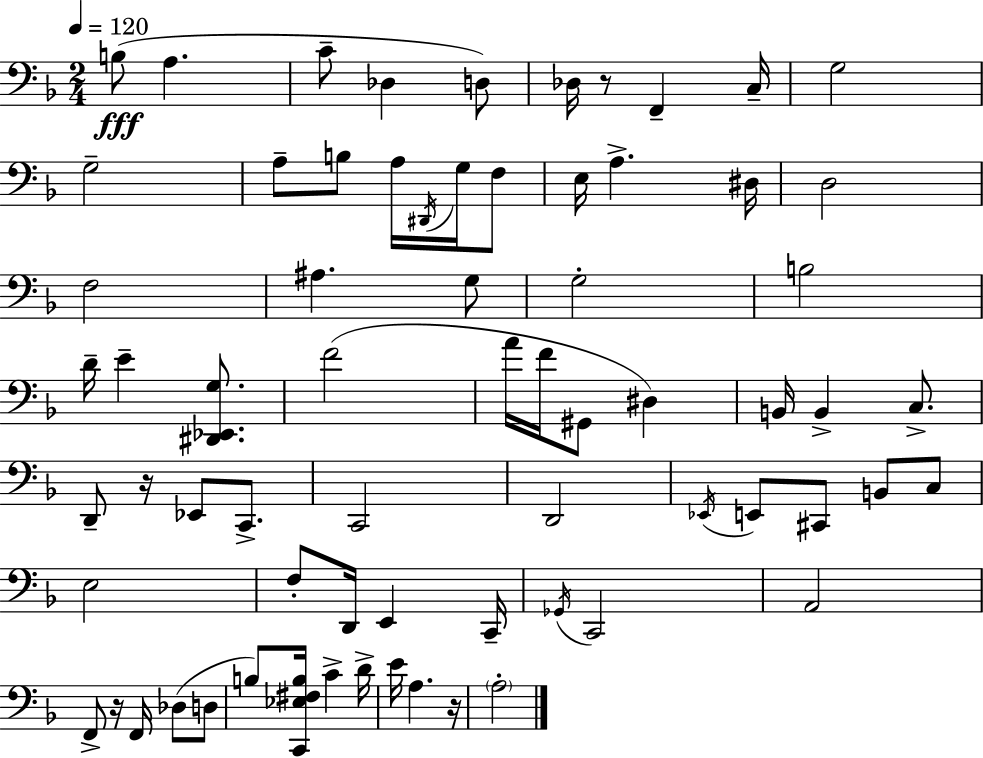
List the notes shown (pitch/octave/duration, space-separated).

B3/e A3/q. C4/e Db3/q D3/e Db3/s R/e F2/q C3/s G3/h G3/h A3/e B3/e A3/s {D#2/s} G3/s F3/e E3/s A3/q. D#3/s D3/h F3/h A#3/q. G3/e G3/h B3/h D4/s E4/q [D#2,Eb2,G3]/e. F4/h A4/s F4/s G#2/e D#3/q B2/s B2/q C3/e. D2/e R/s Eb2/e C2/e. C2/h D2/h {Eb2/s} E2/e C#2/e B2/e C3/e E3/h F3/e D2/s E2/q C2/s {Gb2/s} C2/h A2/h F2/e R/s F2/s Db3/e D3/e B3/e [C2,Eb3,F#3,B3]/s C4/q D4/s E4/s A3/q. R/s A3/h